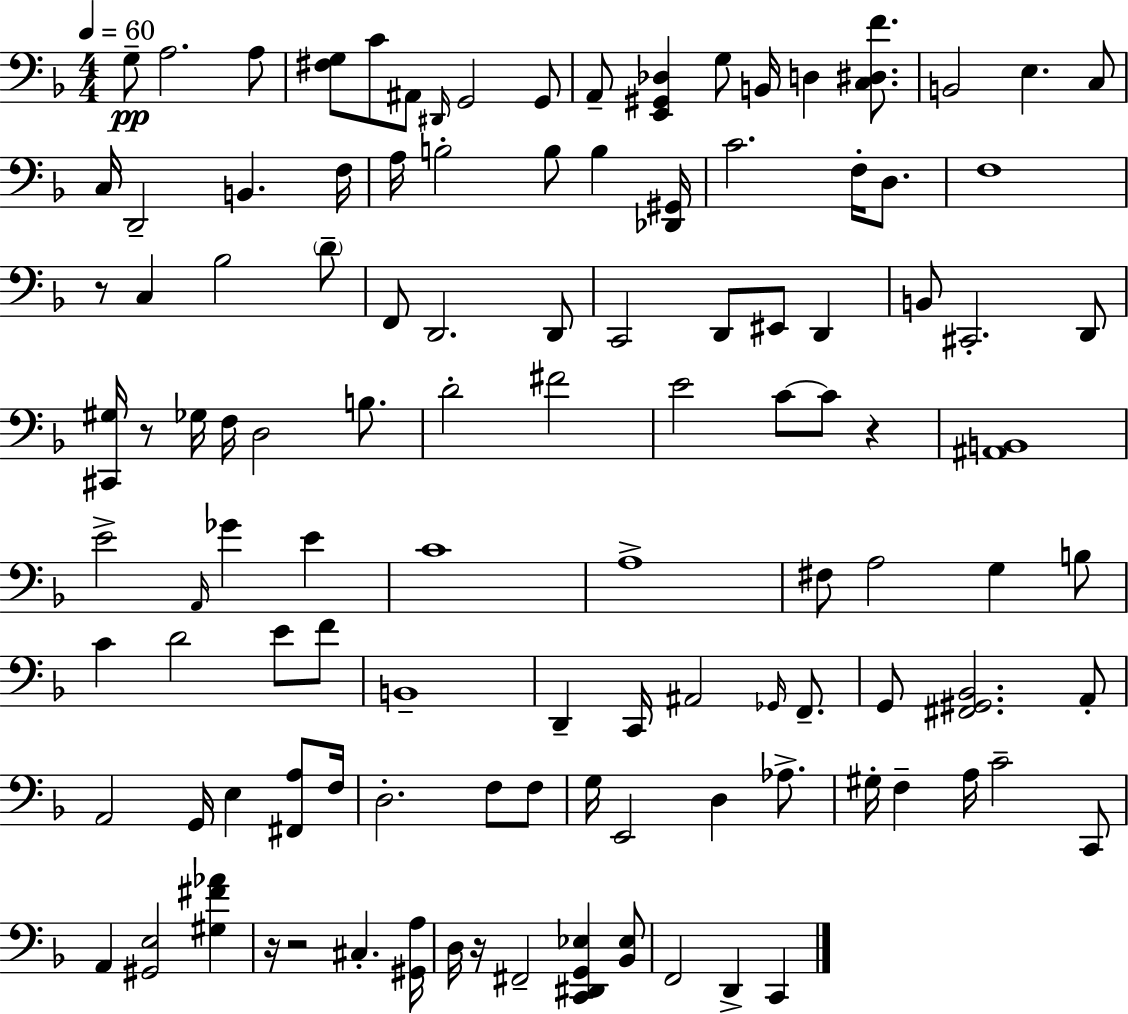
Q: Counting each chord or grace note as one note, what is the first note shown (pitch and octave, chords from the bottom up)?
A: G3